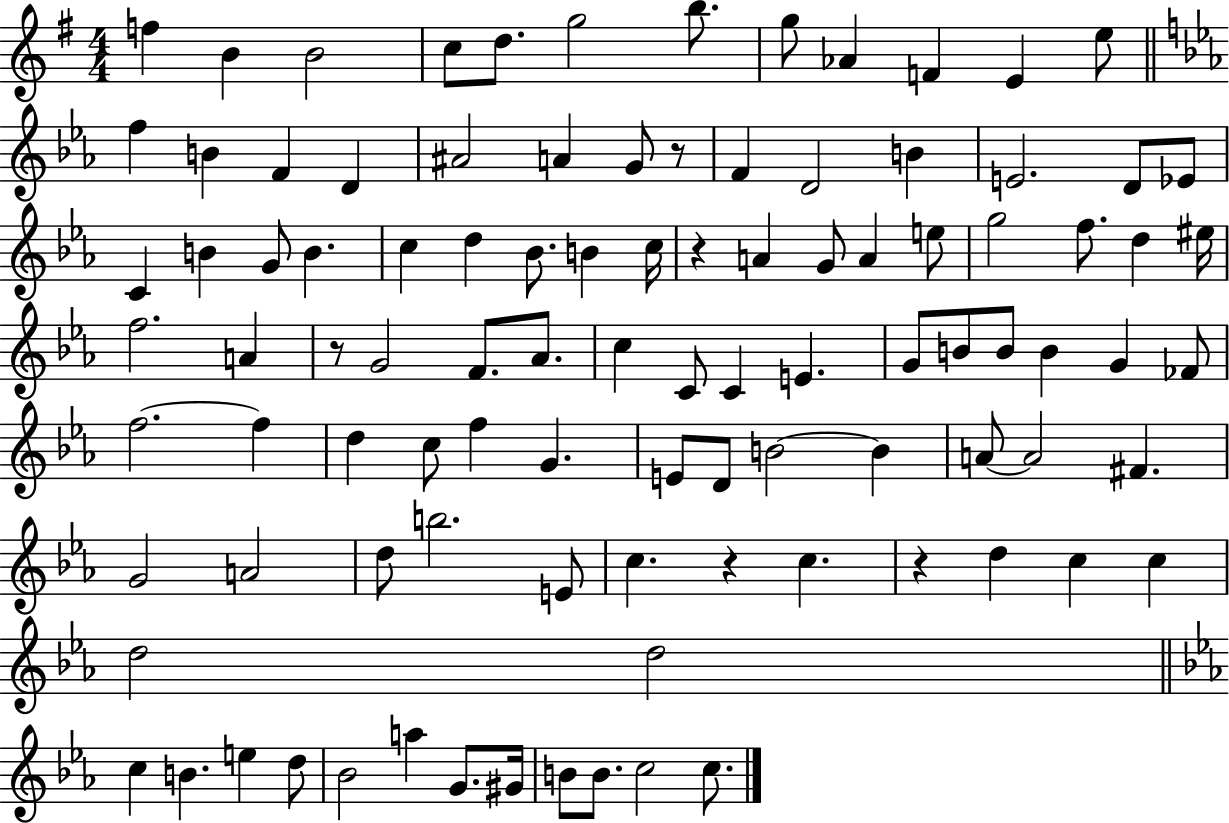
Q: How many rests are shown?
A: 5